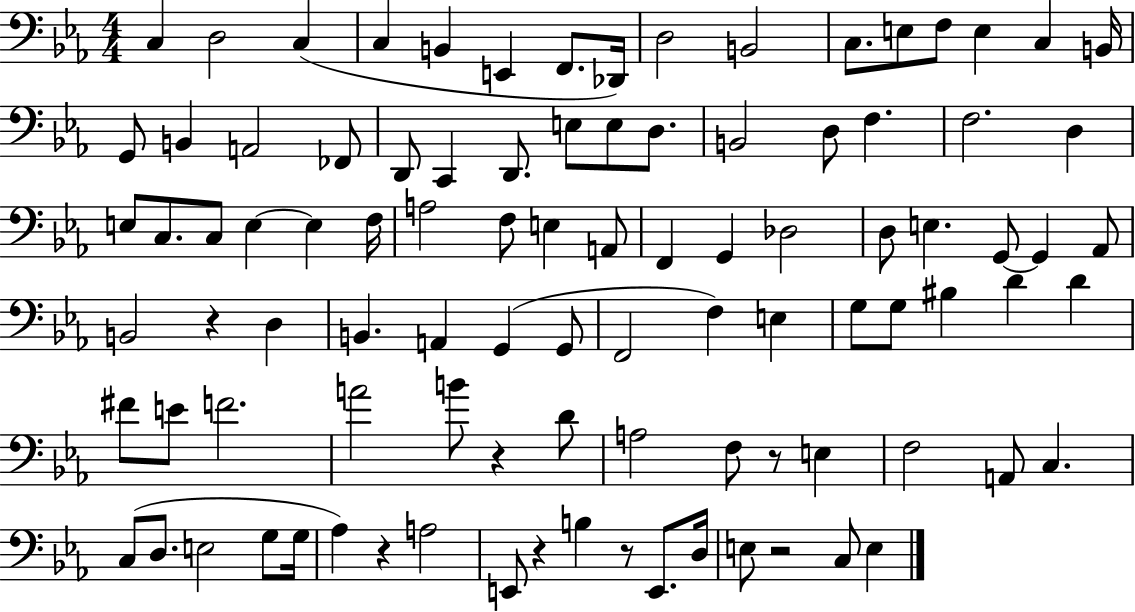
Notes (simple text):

C3/q D3/h C3/q C3/q B2/q E2/q F2/e. Db2/s D3/h B2/h C3/e. E3/e F3/e E3/q C3/q B2/s G2/e B2/q A2/h Fb2/e D2/e C2/q D2/e. E3/e E3/e D3/e. B2/h D3/e F3/q. F3/h. D3/q E3/e C3/e. C3/e E3/q E3/q F3/s A3/h F3/e E3/q A2/e F2/q G2/q Db3/h D3/e E3/q. G2/e G2/q Ab2/e B2/h R/q D3/q B2/q. A2/q G2/q G2/e F2/h F3/q E3/q G3/e G3/e B#3/q D4/q D4/q F#4/e E4/e F4/h. A4/h B4/e R/q D4/e A3/h F3/e R/e E3/q F3/h A2/e C3/q. C3/e D3/e. E3/h G3/e G3/s Ab3/q R/q A3/h E2/e R/q B3/q R/e E2/e. D3/s E3/e R/h C3/e E3/q